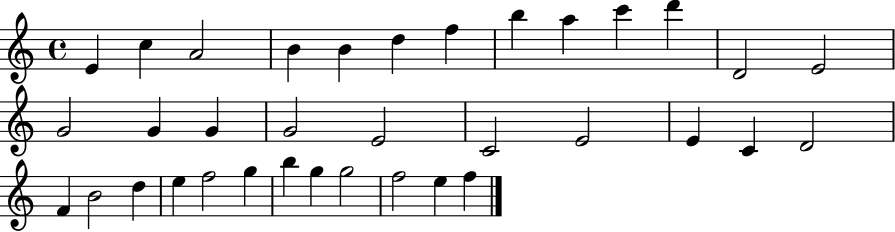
{
  \clef treble
  \time 4/4
  \defaultTimeSignature
  \key c \major
  e'4 c''4 a'2 | b'4 b'4 d''4 f''4 | b''4 a''4 c'''4 d'''4 | d'2 e'2 | \break g'2 g'4 g'4 | g'2 e'2 | c'2 e'2 | e'4 c'4 d'2 | \break f'4 b'2 d''4 | e''4 f''2 g''4 | b''4 g''4 g''2 | f''2 e''4 f''4 | \break \bar "|."
}